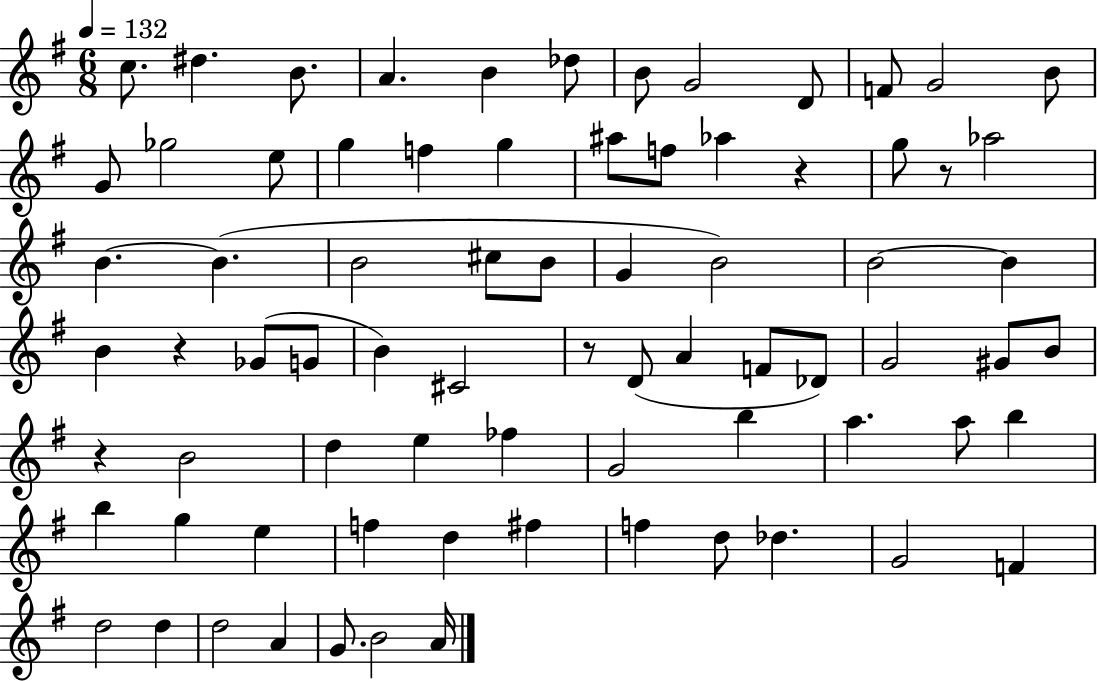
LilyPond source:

{
  \clef treble
  \numericTimeSignature
  \time 6/8
  \key g \major
  \tempo 4 = 132
  c''8. dis''4. b'8. | a'4. b'4 des''8 | b'8 g'2 d'8 | f'8 g'2 b'8 | \break g'8 ges''2 e''8 | g''4 f''4 g''4 | ais''8 f''8 aes''4 r4 | g''8 r8 aes''2 | \break b'4.~ b'4.( | b'2 cis''8 b'8 | g'4 b'2) | b'2~ b'4 | \break b'4 r4 ges'8( g'8 | b'4) cis'2 | r8 d'8( a'4 f'8 des'8) | g'2 gis'8 b'8 | \break r4 b'2 | d''4 e''4 fes''4 | g'2 b''4 | a''4. a''8 b''4 | \break b''4 g''4 e''4 | f''4 d''4 fis''4 | f''4 d''8 des''4. | g'2 f'4 | \break d''2 d''4 | d''2 a'4 | g'8. b'2 a'16 | \bar "|."
}